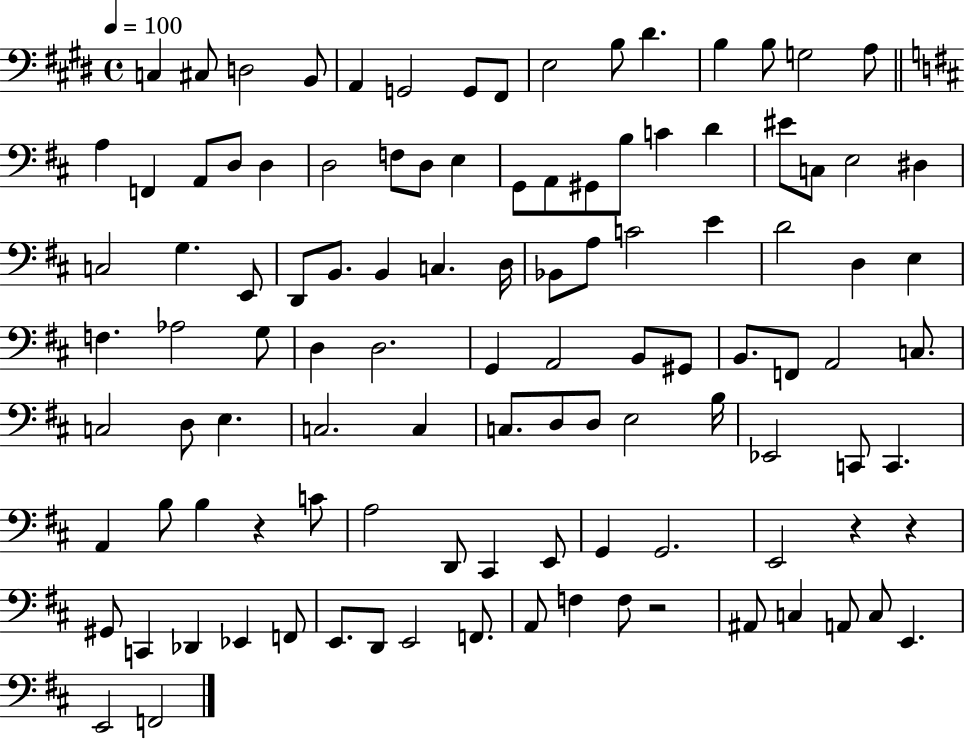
{
  \clef bass
  \time 4/4
  \defaultTimeSignature
  \key e \major
  \tempo 4 = 100
  c4 cis8 d2 b,8 | a,4 g,2 g,8 fis,8 | e2 b8 dis'4. | b4 b8 g2 a8 | \break \bar "||" \break \key b \minor a4 f,4 a,8 d8 d4 | d2 f8 d8 e4 | g,8 a,8 gis,8 b8 c'4 d'4 | eis'8 c8 e2 dis4 | \break c2 g4. e,8 | d,8 b,8. b,4 c4. d16 | bes,8 a8 c'2 e'4 | d'2 d4 e4 | \break f4. aes2 g8 | d4 d2. | g,4 a,2 b,8 gis,8 | b,8. f,8 a,2 c8. | \break c2 d8 e4. | c2. c4 | c8. d8 d8 e2 b16 | ees,2 c,8 c,4. | \break a,4 b8 b4 r4 c'8 | a2 d,8 cis,4 e,8 | g,4 g,2. | e,2 r4 r4 | \break gis,8 c,4 des,4 ees,4 f,8 | e,8. d,8 e,2 f,8. | a,8 f4 f8 r2 | ais,8 c4 a,8 c8 e,4. | \break e,2 f,2 | \bar "|."
}